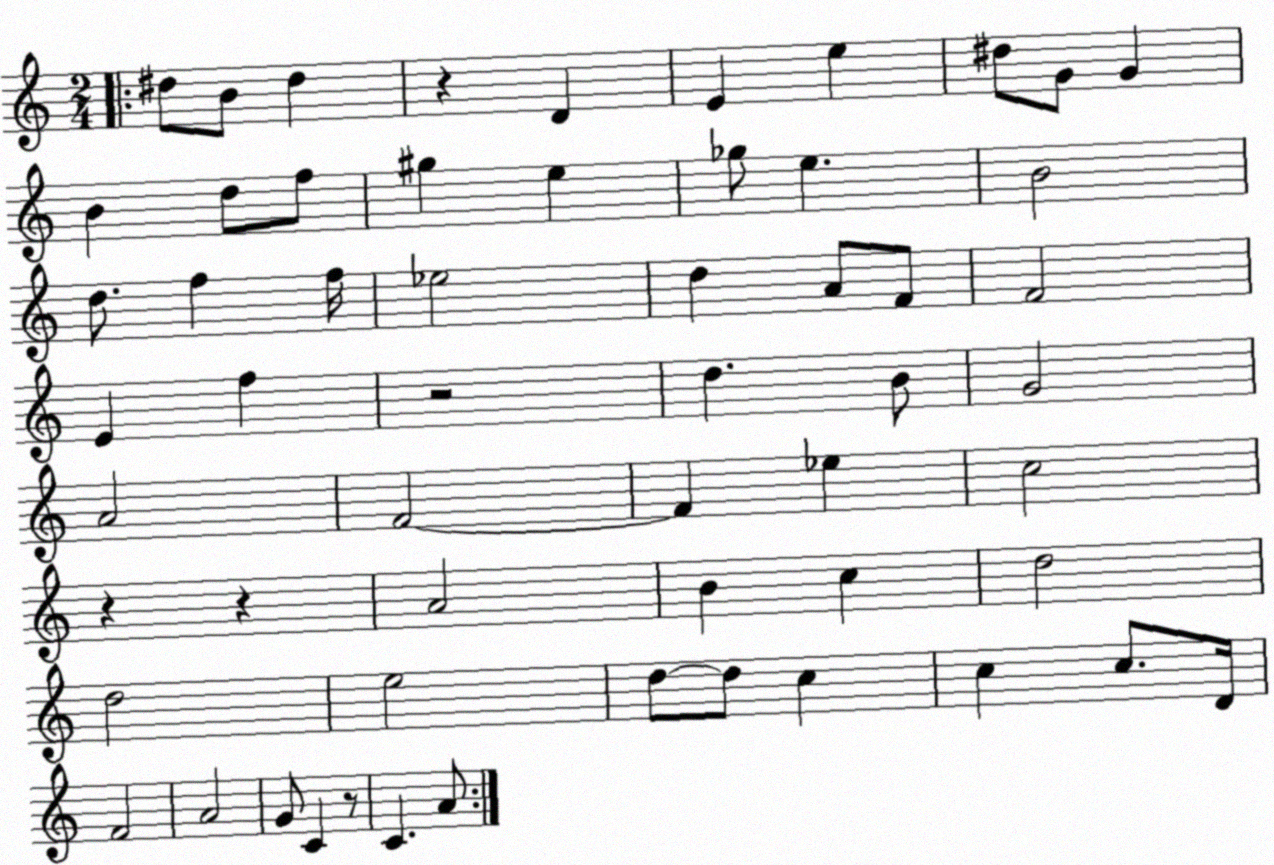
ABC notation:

X:1
T:
M:2/4
L:1/8
K:C
|: ^d B ^d2 | z2 D2 | E2 e2 | ^d G G2 |
B2 d f | ^g2 e2 | _g e3 | B4 |
d3/2 f2 f/2 | _e4 | d2 A F | F4 |
E2 f2 | z4 | d3 B | G4 |
A4 | F4- | F2 _e2 | c4 |
z2 z2 | A4 | B2 c2 | d4 |
d4 | e4 | d- d c2 | c2 c3/2 D/2 |
F4 | A4 | G C2 z | C3 A :|